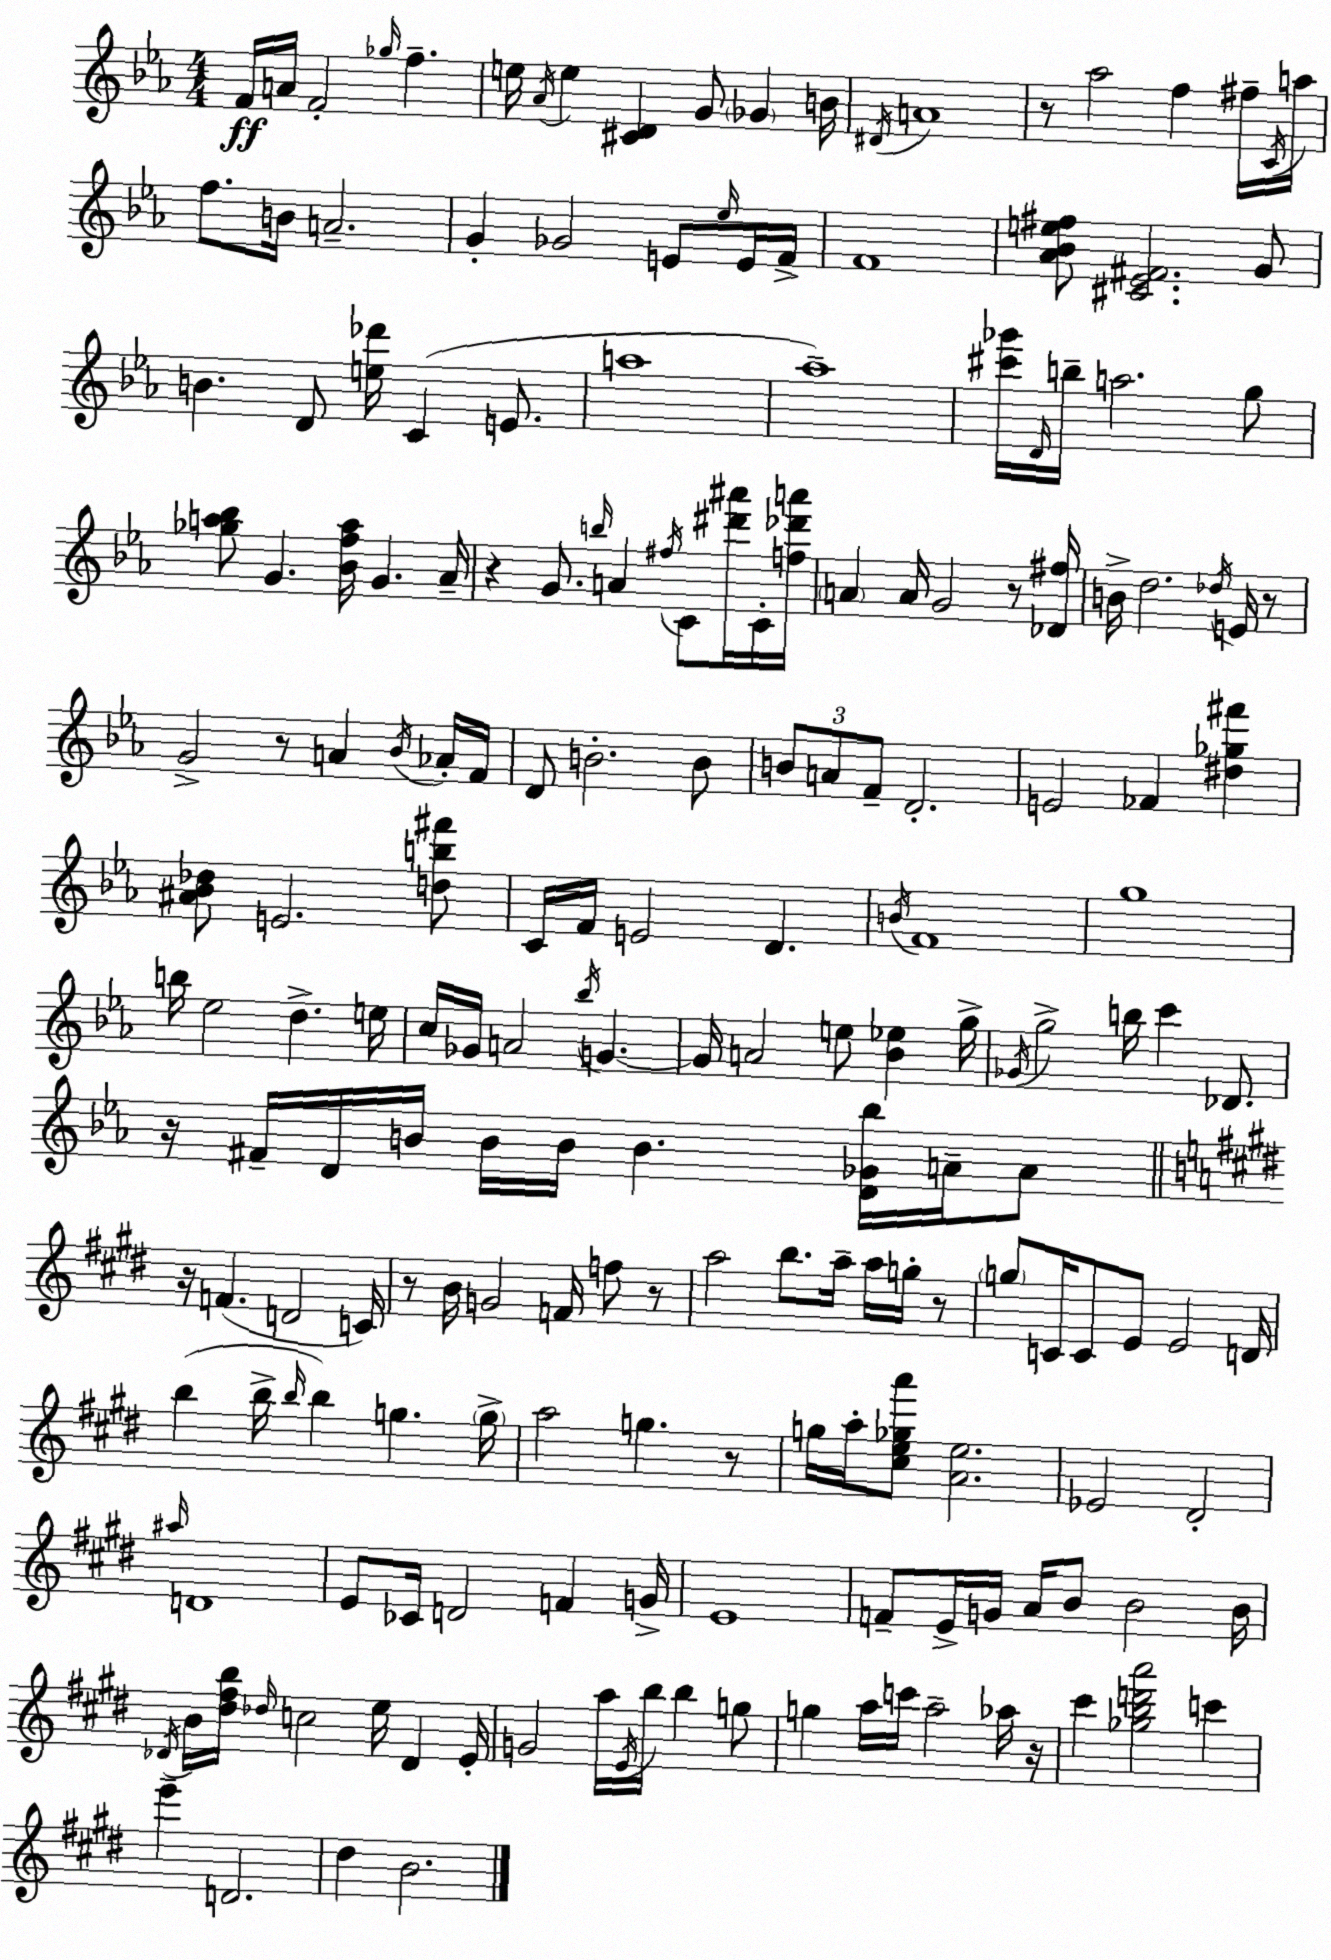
X:1
T:
M:4/4
L:1/8
K:Eb
!ff!F/2 =A/2 .F4 {_g/2} !tenuto!f3 | =e/2 {/A/2} =e2 [^CD]2 G _G2 =B/2 | {/^D/2} =A8 | z a4 f2 !tenuto!^f/2 {/C/2} =a/2 |
f3/2 =B/2 !tenuto!=A6 | .G2 _G4 =E {_e/2} =E/2 !accent!F/2 | F8 | [AB=e^f] [^C_E^F]6 G |
=B3 D [=e_d']/2 (C2 =E3/2 | =a8 | !tenuto!a8) | [^c'_g']/2 {D/2} !tenuto!=b/2 =a6 =g |
[_g=ab] =G3 [Bf=a]/2 =G3 !tenuto!_A/2 | z2 G3/2 {=b/2} =A2 {/^f/2} C [^d'^a']/2 .C/2 [=f_d'=a']/2 | =A2 =A/2 G4 z [_D^f]/2 | !accent!=B/2 d6 {/_d/2} =E/2 z |
!accent!G4 z =A2 {/B/2} ._A/2 F/2 | D .=B6 =B | (3=B =A !tenuto!F .D6 | =E4 _F2 [^d_g^f']2 |
[^AB_d] =E6 [=d=b^f'] | C/2 F/2 =E4 D3 | {/=B/2} F8 | g8 |
=b/2 e4 !accent!d3 =e/2 | c/2 _G/2 =A4 {/b/2} =G3- | G/2 =A4 =e [B_e]2 !accent!g/2 | {/_G/2} !accent!=g4 =b/2 c'2 _D3/2 |
z/2 !tenuto!^F/2 D/2 =B/2 =B/2 =B/2 =B3 [D_G_b]/2 !tenuto!=A/2 =A ||
K:E
z/2 (=F3 =D4 =C/2) | z B/2 =G4 =F/2 =f z | a4 b3/2 !tenuto!a/2 a/2 .=g/2 z | =g =C/2 =C E E4 =D/2 |
(b2 !accent!b/2 {b/2} b2) =g3 !accent!=g/2 | a4 =g3 z | =g/2 .a/2 [ce_ga'] [Ae]6 | _E4 .D4 |
{^a/2} =D8 | E _C/2 =D4 =F2 !accent!=G/2 | E8 | !tenuto!=F !accent!E/2 =G/2 A/2 B B4 B/2 |
{/_D/2} B/2 [^dfb]/2 {_d/2} =c4 e/2 _D2 .E/2 | =G4 a/2 {/E/2} b/2 b2 =g | =g2 a/2 =c'/2 !tenuto!a4 _a/2 z/2 | c'2 [_gb=d'a']4 =c'2 |
!tenuto!e'2 =D6 | d2 B6 |]